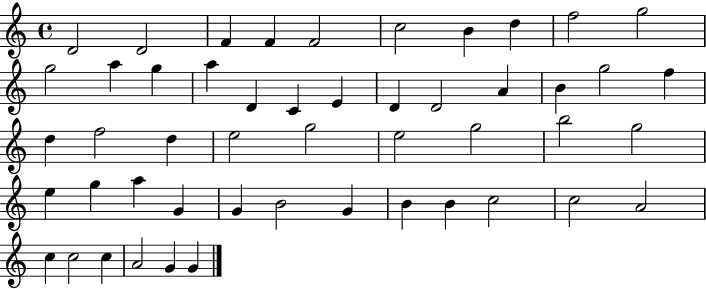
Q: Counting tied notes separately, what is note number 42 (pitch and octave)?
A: C5